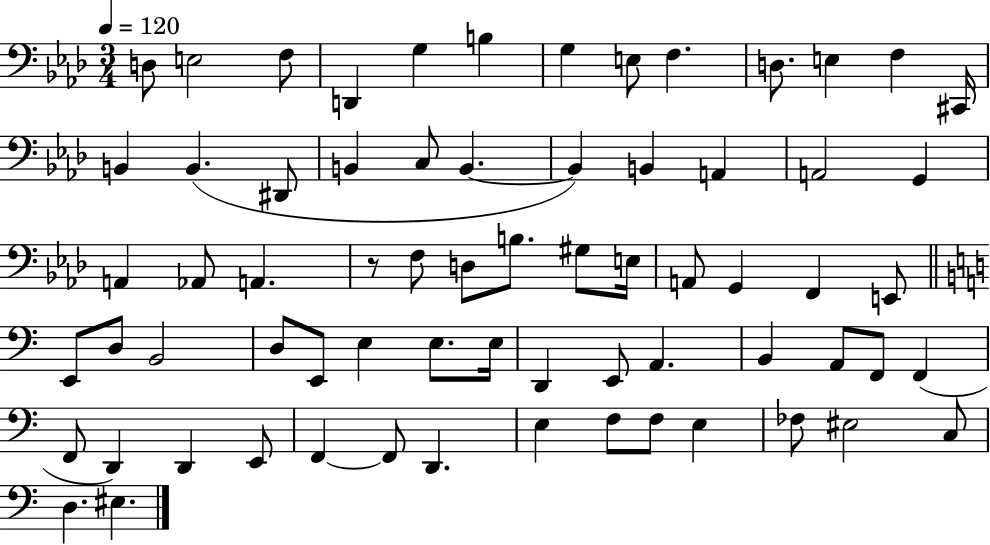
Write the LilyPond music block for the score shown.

{
  \clef bass
  \numericTimeSignature
  \time 3/4
  \key aes \major
  \tempo 4 = 120
  d8 e2 f8 | d,4 g4 b4 | g4 e8 f4. | d8. e4 f4 cis,16 | \break b,4 b,4.( dis,8 | b,4 c8 b,4.~ | b,4) b,4 a,4 | a,2 g,4 | \break a,4 aes,8 a,4. | r8 f8 d8 b8. gis8 e16 | a,8 g,4 f,4 e,8 | \bar "||" \break \key a \minor e,8 d8 b,2 | d8 e,8 e4 e8. e16 | d,4 e,8 a,4. | b,4 a,8 f,8 f,4( | \break f,8 d,4) d,4 e,8 | f,4~ f,8 d,4. | e4 f8 f8 e4 | fes8 eis2 c8 | \break d4. eis4. | \bar "|."
}